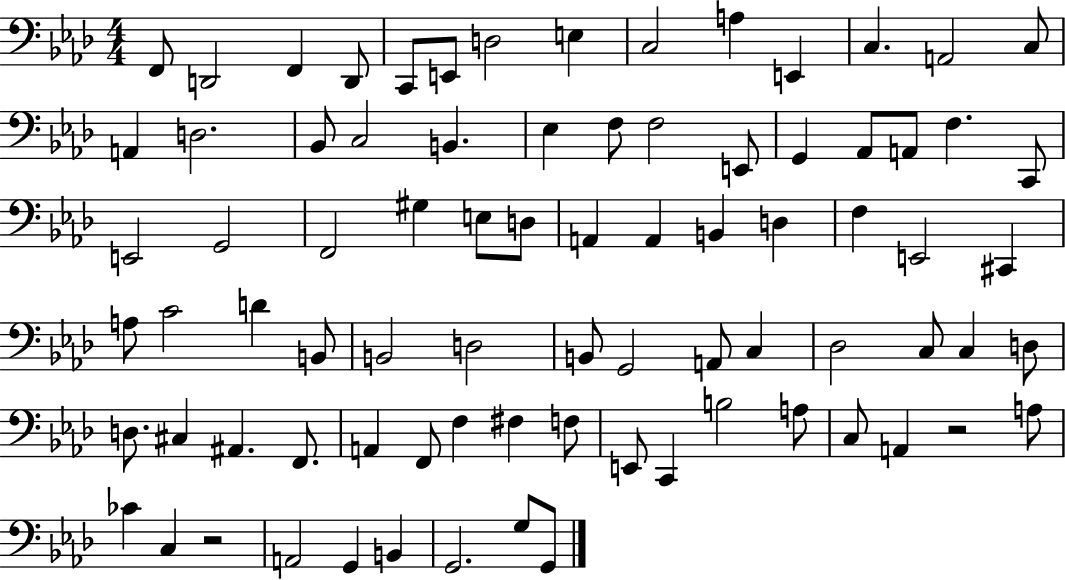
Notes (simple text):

F2/e D2/h F2/q D2/e C2/e E2/e D3/h E3/q C3/h A3/q E2/q C3/q. A2/h C3/e A2/q D3/h. Bb2/e C3/h B2/q. Eb3/q F3/e F3/h E2/e G2/q Ab2/e A2/e F3/q. C2/e E2/h G2/h F2/h G#3/q E3/e D3/e A2/q A2/q B2/q D3/q F3/q E2/h C#2/q A3/e C4/h D4/q B2/e B2/h D3/h B2/e G2/h A2/e C3/q Db3/h C3/e C3/q D3/e D3/e. C#3/q A#2/q. F2/e. A2/q F2/e F3/q F#3/q F3/e E2/e C2/q B3/h A3/e C3/e A2/q R/h A3/e Cb4/q C3/q R/h A2/h G2/q B2/q G2/h. G3/e G2/e